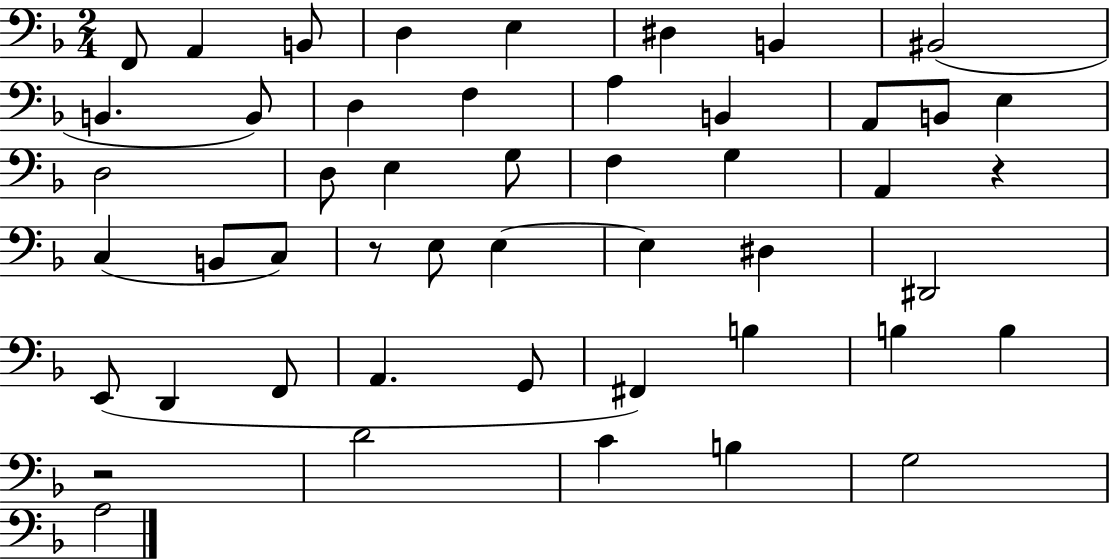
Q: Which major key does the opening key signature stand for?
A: F major